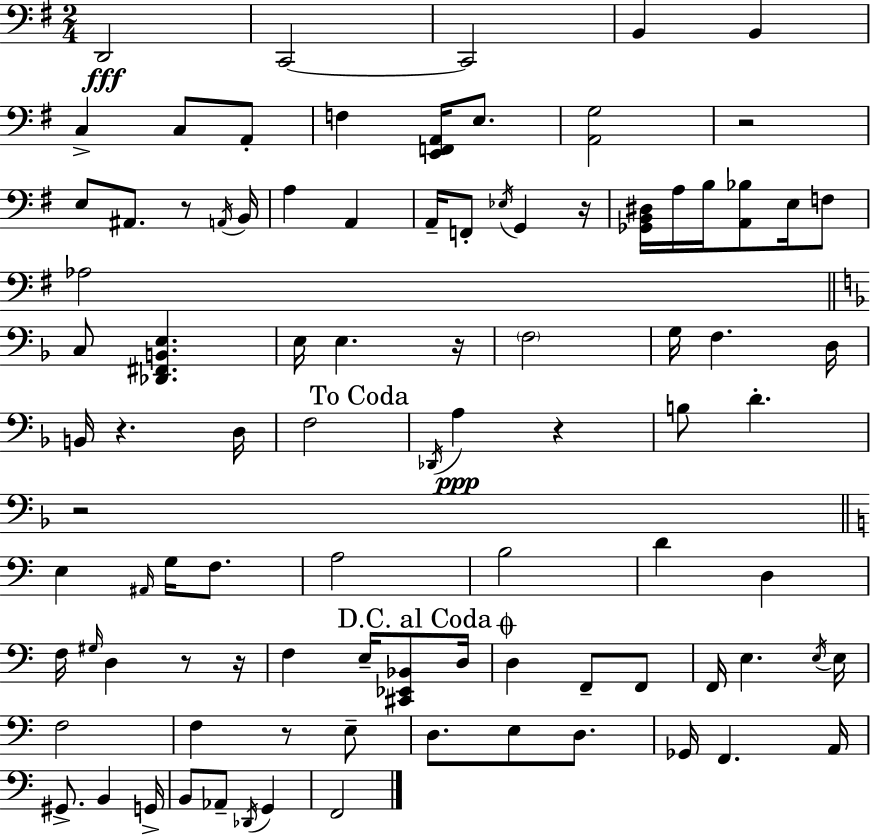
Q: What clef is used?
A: bass